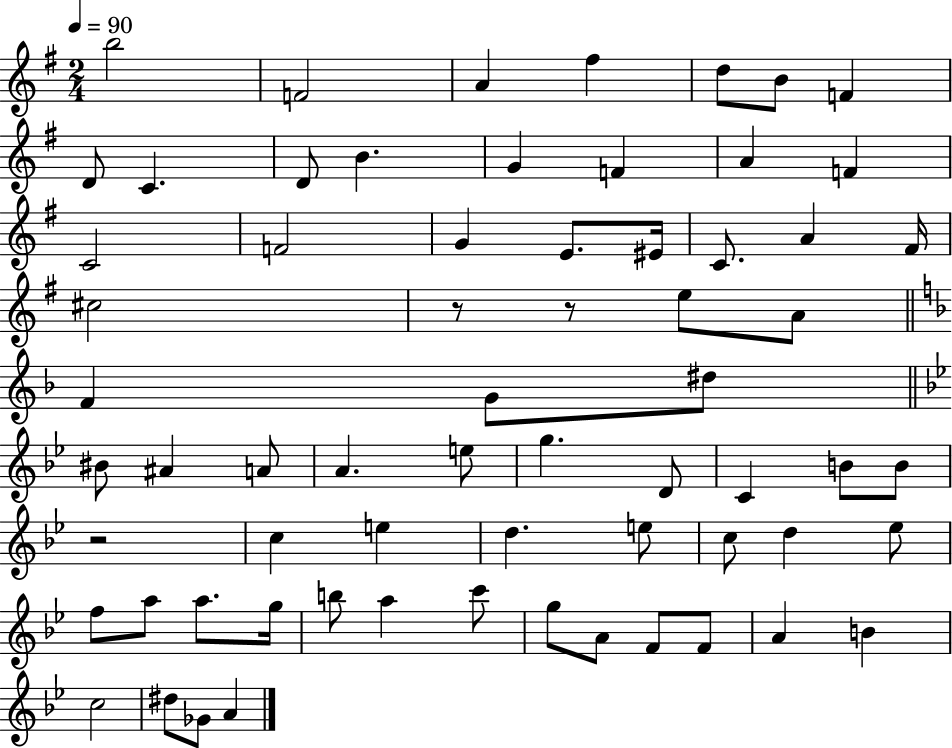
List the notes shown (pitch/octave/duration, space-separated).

B5/h F4/h A4/q F#5/q D5/e B4/e F4/q D4/e C4/q. D4/e B4/q. G4/q F4/q A4/q F4/q C4/h F4/h G4/q E4/e. E#4/s C4/e. A4/q F#4/s C#5/h R/e R/e E5/e A4/e F4/q G4/e D#5/e B#4/e A#4/q A4/e A4/q. E5/e G5/q. D4/e C4/q B4/e B4/e R/h C5/q E5/q D5/q. E5/e C5/e D5/q Eb5/e F5/e A5/e A5/e. G5/s B5/e A5/q C6/e G5/e A4/e F4/e F4/e A4/q B4/q C5/h D#5/e Gb4/e A4/q